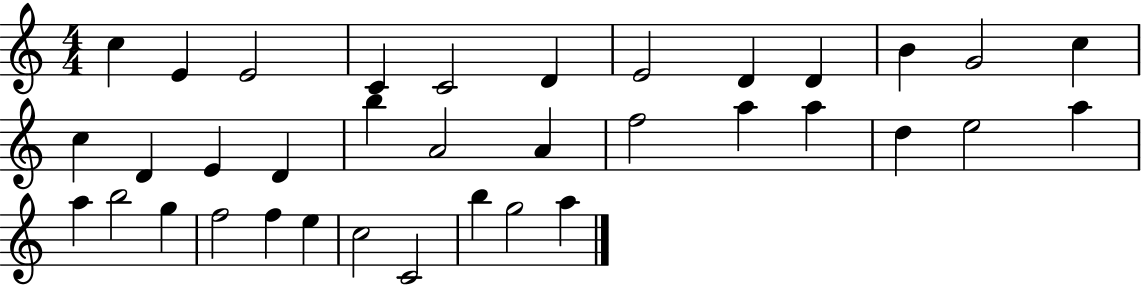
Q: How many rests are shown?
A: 0